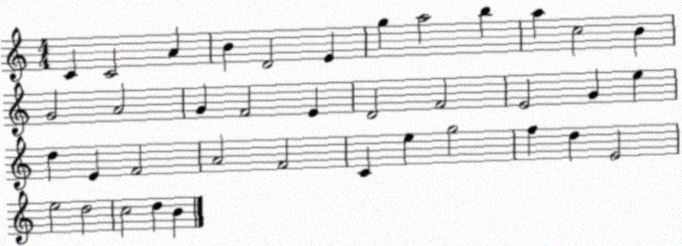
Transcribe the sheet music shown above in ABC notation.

X:1
T:
M:4/4
L:1/8
K:C
C2 C4 A2 | B2 D4 E2 | g2 a4 b2 | a2 c4 B2 |
G4 A4 | G2 F4 E2 | D4 F4 | E4 G2 e2 |
d2 E2 F4 | A4 F4 | C2 e2 g4 | f2 d2 E4 |
e4 d4 | c4 d2 B2 |]